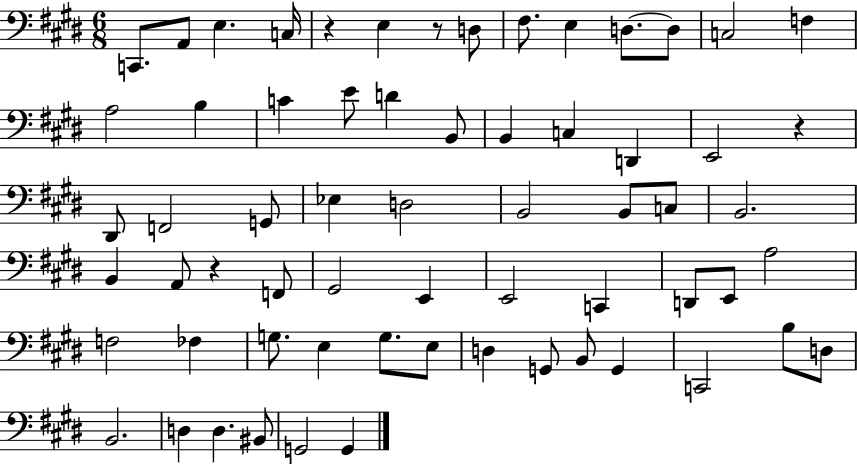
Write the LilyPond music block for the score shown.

{
  \clef bass
  \numericTimeSignature
  \time 6/8
  \key e \major
  c,8. a,8 e4. c16 | r4 e4 r8 d8 | fis8. e4 d8.~ d8 | c2 f4 | \break a2 b4 | c'4 e'8 d'4 b,8 | b,4 c4 d,4 | e,2 r4 | \break dis,8 f,2 g,8 | ees4 d2 | b,2 b,8 c8 | b,2. | \break b,4 a,8 r4 f,8 | gis,2 e,4 | e,2 c,4 | d,8 e,8 a2 | \break f2 fes4 | g8. e4 g8. e8 | d4 g,8 b,8 g,4 | c,2 b8 d8 | \break b,2. | d4 d4. bis,8 | g,2 g,4 | \bar "|."
}